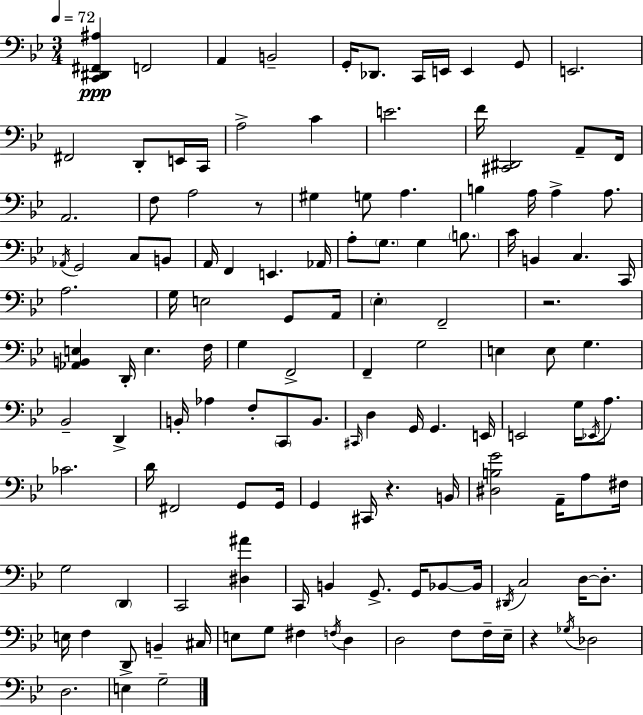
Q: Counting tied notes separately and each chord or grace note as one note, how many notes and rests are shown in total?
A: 131